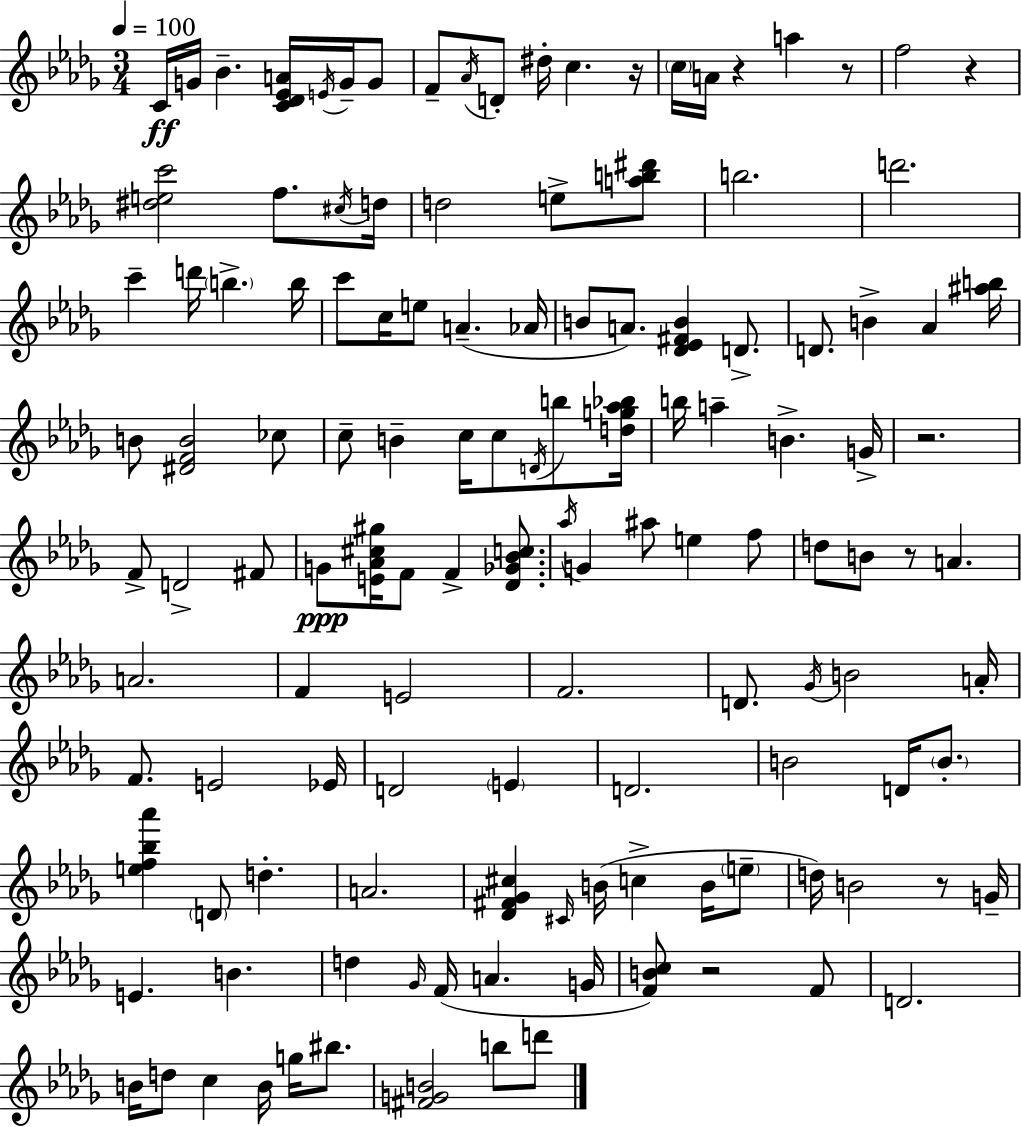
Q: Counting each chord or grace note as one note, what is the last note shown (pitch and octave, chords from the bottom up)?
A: D6